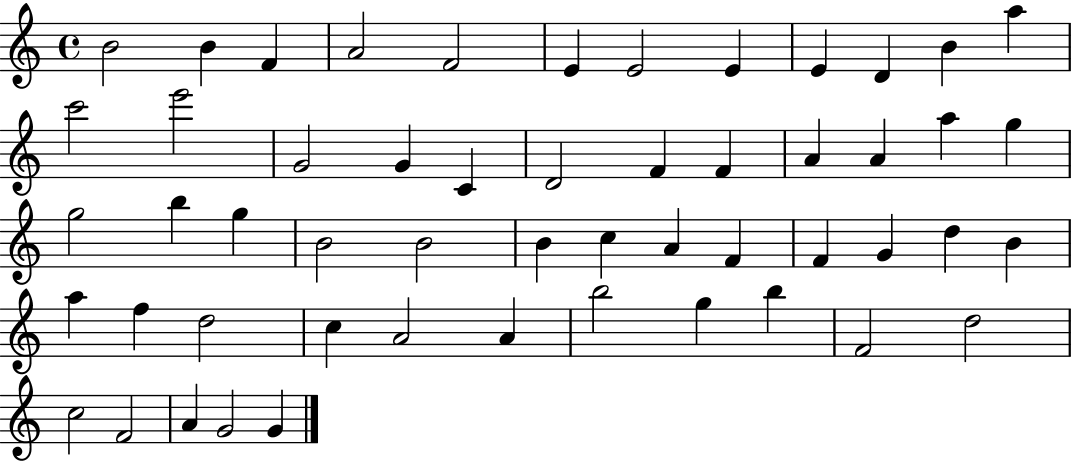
{
  \clef treble
  \time 4/4
  \defaultTimeSignature
  \key c \major
  b'2 b'4 f'4 | a'2 f'2 | e'4 e'2 e'4 | e'4 d'4 b'4 a''4 | \break c'''2 e'''2 | g'2 g'4 c'4 | d'2 f'4 f'4 | a'4 a'4 a''4 g''4 | \break g''2 b''4 g''4 | b'2 b'2 | b'4 c''4 a'4 f'4 | f'4 g'4 d''4 b'4 | \break a''4 f''4 d''2 | c''4 a'2 a'4 | b''2 g''4 b''4 | f'2 d''2 | \break c''2 f'2 | a'4 g'2 g'4 | \bar "|."
}